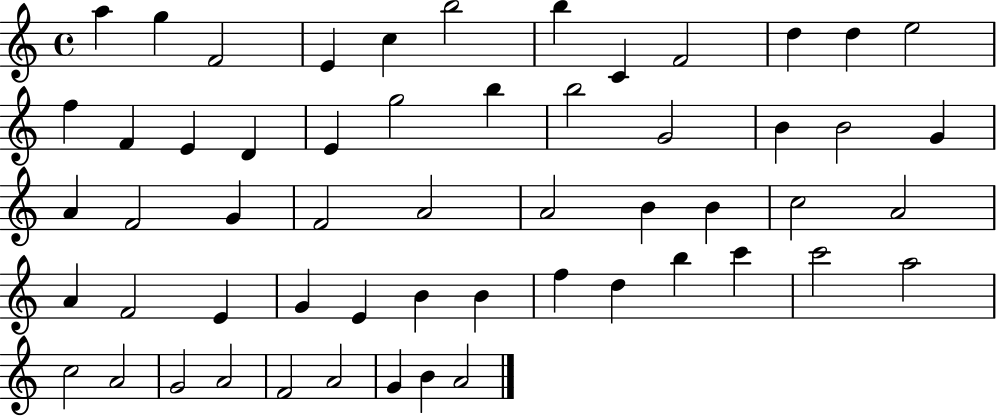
A5/q G5/q F4/h E4/q C5/q B5/h B5/q C4/q F4/h D5/q D5/q E5/h F5/q F4/q E4/q D4/q E4/q G5/h B5/q B5/h G4/h B4/q B4/h G4/q A4/q F4/h G4/q F4/h A4/h A4/h B4/q B4/q C5/h A4/h A4/q F4/h E4/q G4/q E4/q B4/q B4/q F5/q D5/q B5/q C6/q C6/h A5/h C5/h A4/h G4/h A4/h F4/h A4/h G4/q B4/q A4/h